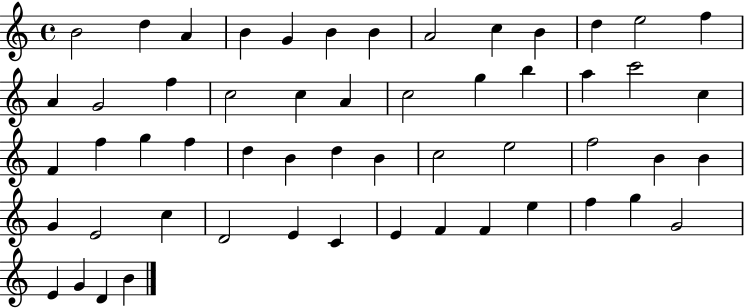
X:1
T:
M:C
L:1/8
K:C
B4 d2 A2 | B2 G2 B2 B2 | A4 c2 B2 | d2 e4 f2 |
A2 G4 f2 | c4 c2 A2 | c4 g2 b2 | a2 c'4 c2 |
F2 f2 g2 f2 | d2 B2 d2 B2 | c4 e4 | f4 B2 B2 |
G2 E4 c2 | D4 E2 C2 | E2 F2 F2 e2 | f2 g2 G4 |
E2 G2 D2 B2 |]